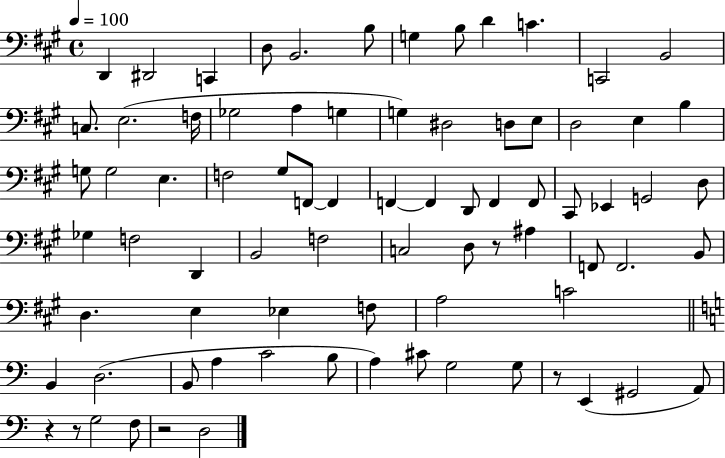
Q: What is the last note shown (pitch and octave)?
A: D3